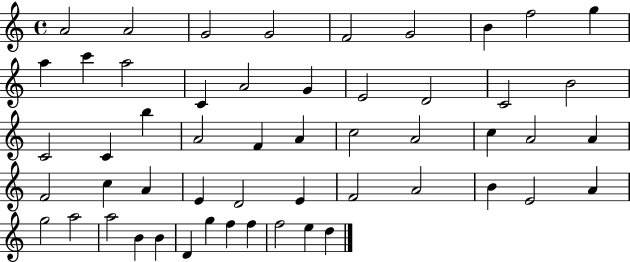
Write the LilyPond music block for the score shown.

{
  \clef treble
  \time 4/4
  \defaultTimeSignature
  \key c \major
  a'2 a'2 | g'2 g'2 | f'2 g'2 | b'4 f''2 g''4 | \break a''4 c'''4 a''2 | c'4 a'2 g'4 | e'2 d'2 | c'2 b'2 | \break c'2 c'4 b''4 | a'2 f'4 a'4 | c''2 a'2 | c''4 a'2 a'4 | \break f'2 c''4 a'4 | e'4 d'2 e'4 | f'2 a'2 | b'4 e'2 a'4 | \break g''2 a''2 | a''2 b'4 b'4 | d'4 g''4 f''4 f''4 | f''2 e''4 d''4 | \break \bar "|."
}